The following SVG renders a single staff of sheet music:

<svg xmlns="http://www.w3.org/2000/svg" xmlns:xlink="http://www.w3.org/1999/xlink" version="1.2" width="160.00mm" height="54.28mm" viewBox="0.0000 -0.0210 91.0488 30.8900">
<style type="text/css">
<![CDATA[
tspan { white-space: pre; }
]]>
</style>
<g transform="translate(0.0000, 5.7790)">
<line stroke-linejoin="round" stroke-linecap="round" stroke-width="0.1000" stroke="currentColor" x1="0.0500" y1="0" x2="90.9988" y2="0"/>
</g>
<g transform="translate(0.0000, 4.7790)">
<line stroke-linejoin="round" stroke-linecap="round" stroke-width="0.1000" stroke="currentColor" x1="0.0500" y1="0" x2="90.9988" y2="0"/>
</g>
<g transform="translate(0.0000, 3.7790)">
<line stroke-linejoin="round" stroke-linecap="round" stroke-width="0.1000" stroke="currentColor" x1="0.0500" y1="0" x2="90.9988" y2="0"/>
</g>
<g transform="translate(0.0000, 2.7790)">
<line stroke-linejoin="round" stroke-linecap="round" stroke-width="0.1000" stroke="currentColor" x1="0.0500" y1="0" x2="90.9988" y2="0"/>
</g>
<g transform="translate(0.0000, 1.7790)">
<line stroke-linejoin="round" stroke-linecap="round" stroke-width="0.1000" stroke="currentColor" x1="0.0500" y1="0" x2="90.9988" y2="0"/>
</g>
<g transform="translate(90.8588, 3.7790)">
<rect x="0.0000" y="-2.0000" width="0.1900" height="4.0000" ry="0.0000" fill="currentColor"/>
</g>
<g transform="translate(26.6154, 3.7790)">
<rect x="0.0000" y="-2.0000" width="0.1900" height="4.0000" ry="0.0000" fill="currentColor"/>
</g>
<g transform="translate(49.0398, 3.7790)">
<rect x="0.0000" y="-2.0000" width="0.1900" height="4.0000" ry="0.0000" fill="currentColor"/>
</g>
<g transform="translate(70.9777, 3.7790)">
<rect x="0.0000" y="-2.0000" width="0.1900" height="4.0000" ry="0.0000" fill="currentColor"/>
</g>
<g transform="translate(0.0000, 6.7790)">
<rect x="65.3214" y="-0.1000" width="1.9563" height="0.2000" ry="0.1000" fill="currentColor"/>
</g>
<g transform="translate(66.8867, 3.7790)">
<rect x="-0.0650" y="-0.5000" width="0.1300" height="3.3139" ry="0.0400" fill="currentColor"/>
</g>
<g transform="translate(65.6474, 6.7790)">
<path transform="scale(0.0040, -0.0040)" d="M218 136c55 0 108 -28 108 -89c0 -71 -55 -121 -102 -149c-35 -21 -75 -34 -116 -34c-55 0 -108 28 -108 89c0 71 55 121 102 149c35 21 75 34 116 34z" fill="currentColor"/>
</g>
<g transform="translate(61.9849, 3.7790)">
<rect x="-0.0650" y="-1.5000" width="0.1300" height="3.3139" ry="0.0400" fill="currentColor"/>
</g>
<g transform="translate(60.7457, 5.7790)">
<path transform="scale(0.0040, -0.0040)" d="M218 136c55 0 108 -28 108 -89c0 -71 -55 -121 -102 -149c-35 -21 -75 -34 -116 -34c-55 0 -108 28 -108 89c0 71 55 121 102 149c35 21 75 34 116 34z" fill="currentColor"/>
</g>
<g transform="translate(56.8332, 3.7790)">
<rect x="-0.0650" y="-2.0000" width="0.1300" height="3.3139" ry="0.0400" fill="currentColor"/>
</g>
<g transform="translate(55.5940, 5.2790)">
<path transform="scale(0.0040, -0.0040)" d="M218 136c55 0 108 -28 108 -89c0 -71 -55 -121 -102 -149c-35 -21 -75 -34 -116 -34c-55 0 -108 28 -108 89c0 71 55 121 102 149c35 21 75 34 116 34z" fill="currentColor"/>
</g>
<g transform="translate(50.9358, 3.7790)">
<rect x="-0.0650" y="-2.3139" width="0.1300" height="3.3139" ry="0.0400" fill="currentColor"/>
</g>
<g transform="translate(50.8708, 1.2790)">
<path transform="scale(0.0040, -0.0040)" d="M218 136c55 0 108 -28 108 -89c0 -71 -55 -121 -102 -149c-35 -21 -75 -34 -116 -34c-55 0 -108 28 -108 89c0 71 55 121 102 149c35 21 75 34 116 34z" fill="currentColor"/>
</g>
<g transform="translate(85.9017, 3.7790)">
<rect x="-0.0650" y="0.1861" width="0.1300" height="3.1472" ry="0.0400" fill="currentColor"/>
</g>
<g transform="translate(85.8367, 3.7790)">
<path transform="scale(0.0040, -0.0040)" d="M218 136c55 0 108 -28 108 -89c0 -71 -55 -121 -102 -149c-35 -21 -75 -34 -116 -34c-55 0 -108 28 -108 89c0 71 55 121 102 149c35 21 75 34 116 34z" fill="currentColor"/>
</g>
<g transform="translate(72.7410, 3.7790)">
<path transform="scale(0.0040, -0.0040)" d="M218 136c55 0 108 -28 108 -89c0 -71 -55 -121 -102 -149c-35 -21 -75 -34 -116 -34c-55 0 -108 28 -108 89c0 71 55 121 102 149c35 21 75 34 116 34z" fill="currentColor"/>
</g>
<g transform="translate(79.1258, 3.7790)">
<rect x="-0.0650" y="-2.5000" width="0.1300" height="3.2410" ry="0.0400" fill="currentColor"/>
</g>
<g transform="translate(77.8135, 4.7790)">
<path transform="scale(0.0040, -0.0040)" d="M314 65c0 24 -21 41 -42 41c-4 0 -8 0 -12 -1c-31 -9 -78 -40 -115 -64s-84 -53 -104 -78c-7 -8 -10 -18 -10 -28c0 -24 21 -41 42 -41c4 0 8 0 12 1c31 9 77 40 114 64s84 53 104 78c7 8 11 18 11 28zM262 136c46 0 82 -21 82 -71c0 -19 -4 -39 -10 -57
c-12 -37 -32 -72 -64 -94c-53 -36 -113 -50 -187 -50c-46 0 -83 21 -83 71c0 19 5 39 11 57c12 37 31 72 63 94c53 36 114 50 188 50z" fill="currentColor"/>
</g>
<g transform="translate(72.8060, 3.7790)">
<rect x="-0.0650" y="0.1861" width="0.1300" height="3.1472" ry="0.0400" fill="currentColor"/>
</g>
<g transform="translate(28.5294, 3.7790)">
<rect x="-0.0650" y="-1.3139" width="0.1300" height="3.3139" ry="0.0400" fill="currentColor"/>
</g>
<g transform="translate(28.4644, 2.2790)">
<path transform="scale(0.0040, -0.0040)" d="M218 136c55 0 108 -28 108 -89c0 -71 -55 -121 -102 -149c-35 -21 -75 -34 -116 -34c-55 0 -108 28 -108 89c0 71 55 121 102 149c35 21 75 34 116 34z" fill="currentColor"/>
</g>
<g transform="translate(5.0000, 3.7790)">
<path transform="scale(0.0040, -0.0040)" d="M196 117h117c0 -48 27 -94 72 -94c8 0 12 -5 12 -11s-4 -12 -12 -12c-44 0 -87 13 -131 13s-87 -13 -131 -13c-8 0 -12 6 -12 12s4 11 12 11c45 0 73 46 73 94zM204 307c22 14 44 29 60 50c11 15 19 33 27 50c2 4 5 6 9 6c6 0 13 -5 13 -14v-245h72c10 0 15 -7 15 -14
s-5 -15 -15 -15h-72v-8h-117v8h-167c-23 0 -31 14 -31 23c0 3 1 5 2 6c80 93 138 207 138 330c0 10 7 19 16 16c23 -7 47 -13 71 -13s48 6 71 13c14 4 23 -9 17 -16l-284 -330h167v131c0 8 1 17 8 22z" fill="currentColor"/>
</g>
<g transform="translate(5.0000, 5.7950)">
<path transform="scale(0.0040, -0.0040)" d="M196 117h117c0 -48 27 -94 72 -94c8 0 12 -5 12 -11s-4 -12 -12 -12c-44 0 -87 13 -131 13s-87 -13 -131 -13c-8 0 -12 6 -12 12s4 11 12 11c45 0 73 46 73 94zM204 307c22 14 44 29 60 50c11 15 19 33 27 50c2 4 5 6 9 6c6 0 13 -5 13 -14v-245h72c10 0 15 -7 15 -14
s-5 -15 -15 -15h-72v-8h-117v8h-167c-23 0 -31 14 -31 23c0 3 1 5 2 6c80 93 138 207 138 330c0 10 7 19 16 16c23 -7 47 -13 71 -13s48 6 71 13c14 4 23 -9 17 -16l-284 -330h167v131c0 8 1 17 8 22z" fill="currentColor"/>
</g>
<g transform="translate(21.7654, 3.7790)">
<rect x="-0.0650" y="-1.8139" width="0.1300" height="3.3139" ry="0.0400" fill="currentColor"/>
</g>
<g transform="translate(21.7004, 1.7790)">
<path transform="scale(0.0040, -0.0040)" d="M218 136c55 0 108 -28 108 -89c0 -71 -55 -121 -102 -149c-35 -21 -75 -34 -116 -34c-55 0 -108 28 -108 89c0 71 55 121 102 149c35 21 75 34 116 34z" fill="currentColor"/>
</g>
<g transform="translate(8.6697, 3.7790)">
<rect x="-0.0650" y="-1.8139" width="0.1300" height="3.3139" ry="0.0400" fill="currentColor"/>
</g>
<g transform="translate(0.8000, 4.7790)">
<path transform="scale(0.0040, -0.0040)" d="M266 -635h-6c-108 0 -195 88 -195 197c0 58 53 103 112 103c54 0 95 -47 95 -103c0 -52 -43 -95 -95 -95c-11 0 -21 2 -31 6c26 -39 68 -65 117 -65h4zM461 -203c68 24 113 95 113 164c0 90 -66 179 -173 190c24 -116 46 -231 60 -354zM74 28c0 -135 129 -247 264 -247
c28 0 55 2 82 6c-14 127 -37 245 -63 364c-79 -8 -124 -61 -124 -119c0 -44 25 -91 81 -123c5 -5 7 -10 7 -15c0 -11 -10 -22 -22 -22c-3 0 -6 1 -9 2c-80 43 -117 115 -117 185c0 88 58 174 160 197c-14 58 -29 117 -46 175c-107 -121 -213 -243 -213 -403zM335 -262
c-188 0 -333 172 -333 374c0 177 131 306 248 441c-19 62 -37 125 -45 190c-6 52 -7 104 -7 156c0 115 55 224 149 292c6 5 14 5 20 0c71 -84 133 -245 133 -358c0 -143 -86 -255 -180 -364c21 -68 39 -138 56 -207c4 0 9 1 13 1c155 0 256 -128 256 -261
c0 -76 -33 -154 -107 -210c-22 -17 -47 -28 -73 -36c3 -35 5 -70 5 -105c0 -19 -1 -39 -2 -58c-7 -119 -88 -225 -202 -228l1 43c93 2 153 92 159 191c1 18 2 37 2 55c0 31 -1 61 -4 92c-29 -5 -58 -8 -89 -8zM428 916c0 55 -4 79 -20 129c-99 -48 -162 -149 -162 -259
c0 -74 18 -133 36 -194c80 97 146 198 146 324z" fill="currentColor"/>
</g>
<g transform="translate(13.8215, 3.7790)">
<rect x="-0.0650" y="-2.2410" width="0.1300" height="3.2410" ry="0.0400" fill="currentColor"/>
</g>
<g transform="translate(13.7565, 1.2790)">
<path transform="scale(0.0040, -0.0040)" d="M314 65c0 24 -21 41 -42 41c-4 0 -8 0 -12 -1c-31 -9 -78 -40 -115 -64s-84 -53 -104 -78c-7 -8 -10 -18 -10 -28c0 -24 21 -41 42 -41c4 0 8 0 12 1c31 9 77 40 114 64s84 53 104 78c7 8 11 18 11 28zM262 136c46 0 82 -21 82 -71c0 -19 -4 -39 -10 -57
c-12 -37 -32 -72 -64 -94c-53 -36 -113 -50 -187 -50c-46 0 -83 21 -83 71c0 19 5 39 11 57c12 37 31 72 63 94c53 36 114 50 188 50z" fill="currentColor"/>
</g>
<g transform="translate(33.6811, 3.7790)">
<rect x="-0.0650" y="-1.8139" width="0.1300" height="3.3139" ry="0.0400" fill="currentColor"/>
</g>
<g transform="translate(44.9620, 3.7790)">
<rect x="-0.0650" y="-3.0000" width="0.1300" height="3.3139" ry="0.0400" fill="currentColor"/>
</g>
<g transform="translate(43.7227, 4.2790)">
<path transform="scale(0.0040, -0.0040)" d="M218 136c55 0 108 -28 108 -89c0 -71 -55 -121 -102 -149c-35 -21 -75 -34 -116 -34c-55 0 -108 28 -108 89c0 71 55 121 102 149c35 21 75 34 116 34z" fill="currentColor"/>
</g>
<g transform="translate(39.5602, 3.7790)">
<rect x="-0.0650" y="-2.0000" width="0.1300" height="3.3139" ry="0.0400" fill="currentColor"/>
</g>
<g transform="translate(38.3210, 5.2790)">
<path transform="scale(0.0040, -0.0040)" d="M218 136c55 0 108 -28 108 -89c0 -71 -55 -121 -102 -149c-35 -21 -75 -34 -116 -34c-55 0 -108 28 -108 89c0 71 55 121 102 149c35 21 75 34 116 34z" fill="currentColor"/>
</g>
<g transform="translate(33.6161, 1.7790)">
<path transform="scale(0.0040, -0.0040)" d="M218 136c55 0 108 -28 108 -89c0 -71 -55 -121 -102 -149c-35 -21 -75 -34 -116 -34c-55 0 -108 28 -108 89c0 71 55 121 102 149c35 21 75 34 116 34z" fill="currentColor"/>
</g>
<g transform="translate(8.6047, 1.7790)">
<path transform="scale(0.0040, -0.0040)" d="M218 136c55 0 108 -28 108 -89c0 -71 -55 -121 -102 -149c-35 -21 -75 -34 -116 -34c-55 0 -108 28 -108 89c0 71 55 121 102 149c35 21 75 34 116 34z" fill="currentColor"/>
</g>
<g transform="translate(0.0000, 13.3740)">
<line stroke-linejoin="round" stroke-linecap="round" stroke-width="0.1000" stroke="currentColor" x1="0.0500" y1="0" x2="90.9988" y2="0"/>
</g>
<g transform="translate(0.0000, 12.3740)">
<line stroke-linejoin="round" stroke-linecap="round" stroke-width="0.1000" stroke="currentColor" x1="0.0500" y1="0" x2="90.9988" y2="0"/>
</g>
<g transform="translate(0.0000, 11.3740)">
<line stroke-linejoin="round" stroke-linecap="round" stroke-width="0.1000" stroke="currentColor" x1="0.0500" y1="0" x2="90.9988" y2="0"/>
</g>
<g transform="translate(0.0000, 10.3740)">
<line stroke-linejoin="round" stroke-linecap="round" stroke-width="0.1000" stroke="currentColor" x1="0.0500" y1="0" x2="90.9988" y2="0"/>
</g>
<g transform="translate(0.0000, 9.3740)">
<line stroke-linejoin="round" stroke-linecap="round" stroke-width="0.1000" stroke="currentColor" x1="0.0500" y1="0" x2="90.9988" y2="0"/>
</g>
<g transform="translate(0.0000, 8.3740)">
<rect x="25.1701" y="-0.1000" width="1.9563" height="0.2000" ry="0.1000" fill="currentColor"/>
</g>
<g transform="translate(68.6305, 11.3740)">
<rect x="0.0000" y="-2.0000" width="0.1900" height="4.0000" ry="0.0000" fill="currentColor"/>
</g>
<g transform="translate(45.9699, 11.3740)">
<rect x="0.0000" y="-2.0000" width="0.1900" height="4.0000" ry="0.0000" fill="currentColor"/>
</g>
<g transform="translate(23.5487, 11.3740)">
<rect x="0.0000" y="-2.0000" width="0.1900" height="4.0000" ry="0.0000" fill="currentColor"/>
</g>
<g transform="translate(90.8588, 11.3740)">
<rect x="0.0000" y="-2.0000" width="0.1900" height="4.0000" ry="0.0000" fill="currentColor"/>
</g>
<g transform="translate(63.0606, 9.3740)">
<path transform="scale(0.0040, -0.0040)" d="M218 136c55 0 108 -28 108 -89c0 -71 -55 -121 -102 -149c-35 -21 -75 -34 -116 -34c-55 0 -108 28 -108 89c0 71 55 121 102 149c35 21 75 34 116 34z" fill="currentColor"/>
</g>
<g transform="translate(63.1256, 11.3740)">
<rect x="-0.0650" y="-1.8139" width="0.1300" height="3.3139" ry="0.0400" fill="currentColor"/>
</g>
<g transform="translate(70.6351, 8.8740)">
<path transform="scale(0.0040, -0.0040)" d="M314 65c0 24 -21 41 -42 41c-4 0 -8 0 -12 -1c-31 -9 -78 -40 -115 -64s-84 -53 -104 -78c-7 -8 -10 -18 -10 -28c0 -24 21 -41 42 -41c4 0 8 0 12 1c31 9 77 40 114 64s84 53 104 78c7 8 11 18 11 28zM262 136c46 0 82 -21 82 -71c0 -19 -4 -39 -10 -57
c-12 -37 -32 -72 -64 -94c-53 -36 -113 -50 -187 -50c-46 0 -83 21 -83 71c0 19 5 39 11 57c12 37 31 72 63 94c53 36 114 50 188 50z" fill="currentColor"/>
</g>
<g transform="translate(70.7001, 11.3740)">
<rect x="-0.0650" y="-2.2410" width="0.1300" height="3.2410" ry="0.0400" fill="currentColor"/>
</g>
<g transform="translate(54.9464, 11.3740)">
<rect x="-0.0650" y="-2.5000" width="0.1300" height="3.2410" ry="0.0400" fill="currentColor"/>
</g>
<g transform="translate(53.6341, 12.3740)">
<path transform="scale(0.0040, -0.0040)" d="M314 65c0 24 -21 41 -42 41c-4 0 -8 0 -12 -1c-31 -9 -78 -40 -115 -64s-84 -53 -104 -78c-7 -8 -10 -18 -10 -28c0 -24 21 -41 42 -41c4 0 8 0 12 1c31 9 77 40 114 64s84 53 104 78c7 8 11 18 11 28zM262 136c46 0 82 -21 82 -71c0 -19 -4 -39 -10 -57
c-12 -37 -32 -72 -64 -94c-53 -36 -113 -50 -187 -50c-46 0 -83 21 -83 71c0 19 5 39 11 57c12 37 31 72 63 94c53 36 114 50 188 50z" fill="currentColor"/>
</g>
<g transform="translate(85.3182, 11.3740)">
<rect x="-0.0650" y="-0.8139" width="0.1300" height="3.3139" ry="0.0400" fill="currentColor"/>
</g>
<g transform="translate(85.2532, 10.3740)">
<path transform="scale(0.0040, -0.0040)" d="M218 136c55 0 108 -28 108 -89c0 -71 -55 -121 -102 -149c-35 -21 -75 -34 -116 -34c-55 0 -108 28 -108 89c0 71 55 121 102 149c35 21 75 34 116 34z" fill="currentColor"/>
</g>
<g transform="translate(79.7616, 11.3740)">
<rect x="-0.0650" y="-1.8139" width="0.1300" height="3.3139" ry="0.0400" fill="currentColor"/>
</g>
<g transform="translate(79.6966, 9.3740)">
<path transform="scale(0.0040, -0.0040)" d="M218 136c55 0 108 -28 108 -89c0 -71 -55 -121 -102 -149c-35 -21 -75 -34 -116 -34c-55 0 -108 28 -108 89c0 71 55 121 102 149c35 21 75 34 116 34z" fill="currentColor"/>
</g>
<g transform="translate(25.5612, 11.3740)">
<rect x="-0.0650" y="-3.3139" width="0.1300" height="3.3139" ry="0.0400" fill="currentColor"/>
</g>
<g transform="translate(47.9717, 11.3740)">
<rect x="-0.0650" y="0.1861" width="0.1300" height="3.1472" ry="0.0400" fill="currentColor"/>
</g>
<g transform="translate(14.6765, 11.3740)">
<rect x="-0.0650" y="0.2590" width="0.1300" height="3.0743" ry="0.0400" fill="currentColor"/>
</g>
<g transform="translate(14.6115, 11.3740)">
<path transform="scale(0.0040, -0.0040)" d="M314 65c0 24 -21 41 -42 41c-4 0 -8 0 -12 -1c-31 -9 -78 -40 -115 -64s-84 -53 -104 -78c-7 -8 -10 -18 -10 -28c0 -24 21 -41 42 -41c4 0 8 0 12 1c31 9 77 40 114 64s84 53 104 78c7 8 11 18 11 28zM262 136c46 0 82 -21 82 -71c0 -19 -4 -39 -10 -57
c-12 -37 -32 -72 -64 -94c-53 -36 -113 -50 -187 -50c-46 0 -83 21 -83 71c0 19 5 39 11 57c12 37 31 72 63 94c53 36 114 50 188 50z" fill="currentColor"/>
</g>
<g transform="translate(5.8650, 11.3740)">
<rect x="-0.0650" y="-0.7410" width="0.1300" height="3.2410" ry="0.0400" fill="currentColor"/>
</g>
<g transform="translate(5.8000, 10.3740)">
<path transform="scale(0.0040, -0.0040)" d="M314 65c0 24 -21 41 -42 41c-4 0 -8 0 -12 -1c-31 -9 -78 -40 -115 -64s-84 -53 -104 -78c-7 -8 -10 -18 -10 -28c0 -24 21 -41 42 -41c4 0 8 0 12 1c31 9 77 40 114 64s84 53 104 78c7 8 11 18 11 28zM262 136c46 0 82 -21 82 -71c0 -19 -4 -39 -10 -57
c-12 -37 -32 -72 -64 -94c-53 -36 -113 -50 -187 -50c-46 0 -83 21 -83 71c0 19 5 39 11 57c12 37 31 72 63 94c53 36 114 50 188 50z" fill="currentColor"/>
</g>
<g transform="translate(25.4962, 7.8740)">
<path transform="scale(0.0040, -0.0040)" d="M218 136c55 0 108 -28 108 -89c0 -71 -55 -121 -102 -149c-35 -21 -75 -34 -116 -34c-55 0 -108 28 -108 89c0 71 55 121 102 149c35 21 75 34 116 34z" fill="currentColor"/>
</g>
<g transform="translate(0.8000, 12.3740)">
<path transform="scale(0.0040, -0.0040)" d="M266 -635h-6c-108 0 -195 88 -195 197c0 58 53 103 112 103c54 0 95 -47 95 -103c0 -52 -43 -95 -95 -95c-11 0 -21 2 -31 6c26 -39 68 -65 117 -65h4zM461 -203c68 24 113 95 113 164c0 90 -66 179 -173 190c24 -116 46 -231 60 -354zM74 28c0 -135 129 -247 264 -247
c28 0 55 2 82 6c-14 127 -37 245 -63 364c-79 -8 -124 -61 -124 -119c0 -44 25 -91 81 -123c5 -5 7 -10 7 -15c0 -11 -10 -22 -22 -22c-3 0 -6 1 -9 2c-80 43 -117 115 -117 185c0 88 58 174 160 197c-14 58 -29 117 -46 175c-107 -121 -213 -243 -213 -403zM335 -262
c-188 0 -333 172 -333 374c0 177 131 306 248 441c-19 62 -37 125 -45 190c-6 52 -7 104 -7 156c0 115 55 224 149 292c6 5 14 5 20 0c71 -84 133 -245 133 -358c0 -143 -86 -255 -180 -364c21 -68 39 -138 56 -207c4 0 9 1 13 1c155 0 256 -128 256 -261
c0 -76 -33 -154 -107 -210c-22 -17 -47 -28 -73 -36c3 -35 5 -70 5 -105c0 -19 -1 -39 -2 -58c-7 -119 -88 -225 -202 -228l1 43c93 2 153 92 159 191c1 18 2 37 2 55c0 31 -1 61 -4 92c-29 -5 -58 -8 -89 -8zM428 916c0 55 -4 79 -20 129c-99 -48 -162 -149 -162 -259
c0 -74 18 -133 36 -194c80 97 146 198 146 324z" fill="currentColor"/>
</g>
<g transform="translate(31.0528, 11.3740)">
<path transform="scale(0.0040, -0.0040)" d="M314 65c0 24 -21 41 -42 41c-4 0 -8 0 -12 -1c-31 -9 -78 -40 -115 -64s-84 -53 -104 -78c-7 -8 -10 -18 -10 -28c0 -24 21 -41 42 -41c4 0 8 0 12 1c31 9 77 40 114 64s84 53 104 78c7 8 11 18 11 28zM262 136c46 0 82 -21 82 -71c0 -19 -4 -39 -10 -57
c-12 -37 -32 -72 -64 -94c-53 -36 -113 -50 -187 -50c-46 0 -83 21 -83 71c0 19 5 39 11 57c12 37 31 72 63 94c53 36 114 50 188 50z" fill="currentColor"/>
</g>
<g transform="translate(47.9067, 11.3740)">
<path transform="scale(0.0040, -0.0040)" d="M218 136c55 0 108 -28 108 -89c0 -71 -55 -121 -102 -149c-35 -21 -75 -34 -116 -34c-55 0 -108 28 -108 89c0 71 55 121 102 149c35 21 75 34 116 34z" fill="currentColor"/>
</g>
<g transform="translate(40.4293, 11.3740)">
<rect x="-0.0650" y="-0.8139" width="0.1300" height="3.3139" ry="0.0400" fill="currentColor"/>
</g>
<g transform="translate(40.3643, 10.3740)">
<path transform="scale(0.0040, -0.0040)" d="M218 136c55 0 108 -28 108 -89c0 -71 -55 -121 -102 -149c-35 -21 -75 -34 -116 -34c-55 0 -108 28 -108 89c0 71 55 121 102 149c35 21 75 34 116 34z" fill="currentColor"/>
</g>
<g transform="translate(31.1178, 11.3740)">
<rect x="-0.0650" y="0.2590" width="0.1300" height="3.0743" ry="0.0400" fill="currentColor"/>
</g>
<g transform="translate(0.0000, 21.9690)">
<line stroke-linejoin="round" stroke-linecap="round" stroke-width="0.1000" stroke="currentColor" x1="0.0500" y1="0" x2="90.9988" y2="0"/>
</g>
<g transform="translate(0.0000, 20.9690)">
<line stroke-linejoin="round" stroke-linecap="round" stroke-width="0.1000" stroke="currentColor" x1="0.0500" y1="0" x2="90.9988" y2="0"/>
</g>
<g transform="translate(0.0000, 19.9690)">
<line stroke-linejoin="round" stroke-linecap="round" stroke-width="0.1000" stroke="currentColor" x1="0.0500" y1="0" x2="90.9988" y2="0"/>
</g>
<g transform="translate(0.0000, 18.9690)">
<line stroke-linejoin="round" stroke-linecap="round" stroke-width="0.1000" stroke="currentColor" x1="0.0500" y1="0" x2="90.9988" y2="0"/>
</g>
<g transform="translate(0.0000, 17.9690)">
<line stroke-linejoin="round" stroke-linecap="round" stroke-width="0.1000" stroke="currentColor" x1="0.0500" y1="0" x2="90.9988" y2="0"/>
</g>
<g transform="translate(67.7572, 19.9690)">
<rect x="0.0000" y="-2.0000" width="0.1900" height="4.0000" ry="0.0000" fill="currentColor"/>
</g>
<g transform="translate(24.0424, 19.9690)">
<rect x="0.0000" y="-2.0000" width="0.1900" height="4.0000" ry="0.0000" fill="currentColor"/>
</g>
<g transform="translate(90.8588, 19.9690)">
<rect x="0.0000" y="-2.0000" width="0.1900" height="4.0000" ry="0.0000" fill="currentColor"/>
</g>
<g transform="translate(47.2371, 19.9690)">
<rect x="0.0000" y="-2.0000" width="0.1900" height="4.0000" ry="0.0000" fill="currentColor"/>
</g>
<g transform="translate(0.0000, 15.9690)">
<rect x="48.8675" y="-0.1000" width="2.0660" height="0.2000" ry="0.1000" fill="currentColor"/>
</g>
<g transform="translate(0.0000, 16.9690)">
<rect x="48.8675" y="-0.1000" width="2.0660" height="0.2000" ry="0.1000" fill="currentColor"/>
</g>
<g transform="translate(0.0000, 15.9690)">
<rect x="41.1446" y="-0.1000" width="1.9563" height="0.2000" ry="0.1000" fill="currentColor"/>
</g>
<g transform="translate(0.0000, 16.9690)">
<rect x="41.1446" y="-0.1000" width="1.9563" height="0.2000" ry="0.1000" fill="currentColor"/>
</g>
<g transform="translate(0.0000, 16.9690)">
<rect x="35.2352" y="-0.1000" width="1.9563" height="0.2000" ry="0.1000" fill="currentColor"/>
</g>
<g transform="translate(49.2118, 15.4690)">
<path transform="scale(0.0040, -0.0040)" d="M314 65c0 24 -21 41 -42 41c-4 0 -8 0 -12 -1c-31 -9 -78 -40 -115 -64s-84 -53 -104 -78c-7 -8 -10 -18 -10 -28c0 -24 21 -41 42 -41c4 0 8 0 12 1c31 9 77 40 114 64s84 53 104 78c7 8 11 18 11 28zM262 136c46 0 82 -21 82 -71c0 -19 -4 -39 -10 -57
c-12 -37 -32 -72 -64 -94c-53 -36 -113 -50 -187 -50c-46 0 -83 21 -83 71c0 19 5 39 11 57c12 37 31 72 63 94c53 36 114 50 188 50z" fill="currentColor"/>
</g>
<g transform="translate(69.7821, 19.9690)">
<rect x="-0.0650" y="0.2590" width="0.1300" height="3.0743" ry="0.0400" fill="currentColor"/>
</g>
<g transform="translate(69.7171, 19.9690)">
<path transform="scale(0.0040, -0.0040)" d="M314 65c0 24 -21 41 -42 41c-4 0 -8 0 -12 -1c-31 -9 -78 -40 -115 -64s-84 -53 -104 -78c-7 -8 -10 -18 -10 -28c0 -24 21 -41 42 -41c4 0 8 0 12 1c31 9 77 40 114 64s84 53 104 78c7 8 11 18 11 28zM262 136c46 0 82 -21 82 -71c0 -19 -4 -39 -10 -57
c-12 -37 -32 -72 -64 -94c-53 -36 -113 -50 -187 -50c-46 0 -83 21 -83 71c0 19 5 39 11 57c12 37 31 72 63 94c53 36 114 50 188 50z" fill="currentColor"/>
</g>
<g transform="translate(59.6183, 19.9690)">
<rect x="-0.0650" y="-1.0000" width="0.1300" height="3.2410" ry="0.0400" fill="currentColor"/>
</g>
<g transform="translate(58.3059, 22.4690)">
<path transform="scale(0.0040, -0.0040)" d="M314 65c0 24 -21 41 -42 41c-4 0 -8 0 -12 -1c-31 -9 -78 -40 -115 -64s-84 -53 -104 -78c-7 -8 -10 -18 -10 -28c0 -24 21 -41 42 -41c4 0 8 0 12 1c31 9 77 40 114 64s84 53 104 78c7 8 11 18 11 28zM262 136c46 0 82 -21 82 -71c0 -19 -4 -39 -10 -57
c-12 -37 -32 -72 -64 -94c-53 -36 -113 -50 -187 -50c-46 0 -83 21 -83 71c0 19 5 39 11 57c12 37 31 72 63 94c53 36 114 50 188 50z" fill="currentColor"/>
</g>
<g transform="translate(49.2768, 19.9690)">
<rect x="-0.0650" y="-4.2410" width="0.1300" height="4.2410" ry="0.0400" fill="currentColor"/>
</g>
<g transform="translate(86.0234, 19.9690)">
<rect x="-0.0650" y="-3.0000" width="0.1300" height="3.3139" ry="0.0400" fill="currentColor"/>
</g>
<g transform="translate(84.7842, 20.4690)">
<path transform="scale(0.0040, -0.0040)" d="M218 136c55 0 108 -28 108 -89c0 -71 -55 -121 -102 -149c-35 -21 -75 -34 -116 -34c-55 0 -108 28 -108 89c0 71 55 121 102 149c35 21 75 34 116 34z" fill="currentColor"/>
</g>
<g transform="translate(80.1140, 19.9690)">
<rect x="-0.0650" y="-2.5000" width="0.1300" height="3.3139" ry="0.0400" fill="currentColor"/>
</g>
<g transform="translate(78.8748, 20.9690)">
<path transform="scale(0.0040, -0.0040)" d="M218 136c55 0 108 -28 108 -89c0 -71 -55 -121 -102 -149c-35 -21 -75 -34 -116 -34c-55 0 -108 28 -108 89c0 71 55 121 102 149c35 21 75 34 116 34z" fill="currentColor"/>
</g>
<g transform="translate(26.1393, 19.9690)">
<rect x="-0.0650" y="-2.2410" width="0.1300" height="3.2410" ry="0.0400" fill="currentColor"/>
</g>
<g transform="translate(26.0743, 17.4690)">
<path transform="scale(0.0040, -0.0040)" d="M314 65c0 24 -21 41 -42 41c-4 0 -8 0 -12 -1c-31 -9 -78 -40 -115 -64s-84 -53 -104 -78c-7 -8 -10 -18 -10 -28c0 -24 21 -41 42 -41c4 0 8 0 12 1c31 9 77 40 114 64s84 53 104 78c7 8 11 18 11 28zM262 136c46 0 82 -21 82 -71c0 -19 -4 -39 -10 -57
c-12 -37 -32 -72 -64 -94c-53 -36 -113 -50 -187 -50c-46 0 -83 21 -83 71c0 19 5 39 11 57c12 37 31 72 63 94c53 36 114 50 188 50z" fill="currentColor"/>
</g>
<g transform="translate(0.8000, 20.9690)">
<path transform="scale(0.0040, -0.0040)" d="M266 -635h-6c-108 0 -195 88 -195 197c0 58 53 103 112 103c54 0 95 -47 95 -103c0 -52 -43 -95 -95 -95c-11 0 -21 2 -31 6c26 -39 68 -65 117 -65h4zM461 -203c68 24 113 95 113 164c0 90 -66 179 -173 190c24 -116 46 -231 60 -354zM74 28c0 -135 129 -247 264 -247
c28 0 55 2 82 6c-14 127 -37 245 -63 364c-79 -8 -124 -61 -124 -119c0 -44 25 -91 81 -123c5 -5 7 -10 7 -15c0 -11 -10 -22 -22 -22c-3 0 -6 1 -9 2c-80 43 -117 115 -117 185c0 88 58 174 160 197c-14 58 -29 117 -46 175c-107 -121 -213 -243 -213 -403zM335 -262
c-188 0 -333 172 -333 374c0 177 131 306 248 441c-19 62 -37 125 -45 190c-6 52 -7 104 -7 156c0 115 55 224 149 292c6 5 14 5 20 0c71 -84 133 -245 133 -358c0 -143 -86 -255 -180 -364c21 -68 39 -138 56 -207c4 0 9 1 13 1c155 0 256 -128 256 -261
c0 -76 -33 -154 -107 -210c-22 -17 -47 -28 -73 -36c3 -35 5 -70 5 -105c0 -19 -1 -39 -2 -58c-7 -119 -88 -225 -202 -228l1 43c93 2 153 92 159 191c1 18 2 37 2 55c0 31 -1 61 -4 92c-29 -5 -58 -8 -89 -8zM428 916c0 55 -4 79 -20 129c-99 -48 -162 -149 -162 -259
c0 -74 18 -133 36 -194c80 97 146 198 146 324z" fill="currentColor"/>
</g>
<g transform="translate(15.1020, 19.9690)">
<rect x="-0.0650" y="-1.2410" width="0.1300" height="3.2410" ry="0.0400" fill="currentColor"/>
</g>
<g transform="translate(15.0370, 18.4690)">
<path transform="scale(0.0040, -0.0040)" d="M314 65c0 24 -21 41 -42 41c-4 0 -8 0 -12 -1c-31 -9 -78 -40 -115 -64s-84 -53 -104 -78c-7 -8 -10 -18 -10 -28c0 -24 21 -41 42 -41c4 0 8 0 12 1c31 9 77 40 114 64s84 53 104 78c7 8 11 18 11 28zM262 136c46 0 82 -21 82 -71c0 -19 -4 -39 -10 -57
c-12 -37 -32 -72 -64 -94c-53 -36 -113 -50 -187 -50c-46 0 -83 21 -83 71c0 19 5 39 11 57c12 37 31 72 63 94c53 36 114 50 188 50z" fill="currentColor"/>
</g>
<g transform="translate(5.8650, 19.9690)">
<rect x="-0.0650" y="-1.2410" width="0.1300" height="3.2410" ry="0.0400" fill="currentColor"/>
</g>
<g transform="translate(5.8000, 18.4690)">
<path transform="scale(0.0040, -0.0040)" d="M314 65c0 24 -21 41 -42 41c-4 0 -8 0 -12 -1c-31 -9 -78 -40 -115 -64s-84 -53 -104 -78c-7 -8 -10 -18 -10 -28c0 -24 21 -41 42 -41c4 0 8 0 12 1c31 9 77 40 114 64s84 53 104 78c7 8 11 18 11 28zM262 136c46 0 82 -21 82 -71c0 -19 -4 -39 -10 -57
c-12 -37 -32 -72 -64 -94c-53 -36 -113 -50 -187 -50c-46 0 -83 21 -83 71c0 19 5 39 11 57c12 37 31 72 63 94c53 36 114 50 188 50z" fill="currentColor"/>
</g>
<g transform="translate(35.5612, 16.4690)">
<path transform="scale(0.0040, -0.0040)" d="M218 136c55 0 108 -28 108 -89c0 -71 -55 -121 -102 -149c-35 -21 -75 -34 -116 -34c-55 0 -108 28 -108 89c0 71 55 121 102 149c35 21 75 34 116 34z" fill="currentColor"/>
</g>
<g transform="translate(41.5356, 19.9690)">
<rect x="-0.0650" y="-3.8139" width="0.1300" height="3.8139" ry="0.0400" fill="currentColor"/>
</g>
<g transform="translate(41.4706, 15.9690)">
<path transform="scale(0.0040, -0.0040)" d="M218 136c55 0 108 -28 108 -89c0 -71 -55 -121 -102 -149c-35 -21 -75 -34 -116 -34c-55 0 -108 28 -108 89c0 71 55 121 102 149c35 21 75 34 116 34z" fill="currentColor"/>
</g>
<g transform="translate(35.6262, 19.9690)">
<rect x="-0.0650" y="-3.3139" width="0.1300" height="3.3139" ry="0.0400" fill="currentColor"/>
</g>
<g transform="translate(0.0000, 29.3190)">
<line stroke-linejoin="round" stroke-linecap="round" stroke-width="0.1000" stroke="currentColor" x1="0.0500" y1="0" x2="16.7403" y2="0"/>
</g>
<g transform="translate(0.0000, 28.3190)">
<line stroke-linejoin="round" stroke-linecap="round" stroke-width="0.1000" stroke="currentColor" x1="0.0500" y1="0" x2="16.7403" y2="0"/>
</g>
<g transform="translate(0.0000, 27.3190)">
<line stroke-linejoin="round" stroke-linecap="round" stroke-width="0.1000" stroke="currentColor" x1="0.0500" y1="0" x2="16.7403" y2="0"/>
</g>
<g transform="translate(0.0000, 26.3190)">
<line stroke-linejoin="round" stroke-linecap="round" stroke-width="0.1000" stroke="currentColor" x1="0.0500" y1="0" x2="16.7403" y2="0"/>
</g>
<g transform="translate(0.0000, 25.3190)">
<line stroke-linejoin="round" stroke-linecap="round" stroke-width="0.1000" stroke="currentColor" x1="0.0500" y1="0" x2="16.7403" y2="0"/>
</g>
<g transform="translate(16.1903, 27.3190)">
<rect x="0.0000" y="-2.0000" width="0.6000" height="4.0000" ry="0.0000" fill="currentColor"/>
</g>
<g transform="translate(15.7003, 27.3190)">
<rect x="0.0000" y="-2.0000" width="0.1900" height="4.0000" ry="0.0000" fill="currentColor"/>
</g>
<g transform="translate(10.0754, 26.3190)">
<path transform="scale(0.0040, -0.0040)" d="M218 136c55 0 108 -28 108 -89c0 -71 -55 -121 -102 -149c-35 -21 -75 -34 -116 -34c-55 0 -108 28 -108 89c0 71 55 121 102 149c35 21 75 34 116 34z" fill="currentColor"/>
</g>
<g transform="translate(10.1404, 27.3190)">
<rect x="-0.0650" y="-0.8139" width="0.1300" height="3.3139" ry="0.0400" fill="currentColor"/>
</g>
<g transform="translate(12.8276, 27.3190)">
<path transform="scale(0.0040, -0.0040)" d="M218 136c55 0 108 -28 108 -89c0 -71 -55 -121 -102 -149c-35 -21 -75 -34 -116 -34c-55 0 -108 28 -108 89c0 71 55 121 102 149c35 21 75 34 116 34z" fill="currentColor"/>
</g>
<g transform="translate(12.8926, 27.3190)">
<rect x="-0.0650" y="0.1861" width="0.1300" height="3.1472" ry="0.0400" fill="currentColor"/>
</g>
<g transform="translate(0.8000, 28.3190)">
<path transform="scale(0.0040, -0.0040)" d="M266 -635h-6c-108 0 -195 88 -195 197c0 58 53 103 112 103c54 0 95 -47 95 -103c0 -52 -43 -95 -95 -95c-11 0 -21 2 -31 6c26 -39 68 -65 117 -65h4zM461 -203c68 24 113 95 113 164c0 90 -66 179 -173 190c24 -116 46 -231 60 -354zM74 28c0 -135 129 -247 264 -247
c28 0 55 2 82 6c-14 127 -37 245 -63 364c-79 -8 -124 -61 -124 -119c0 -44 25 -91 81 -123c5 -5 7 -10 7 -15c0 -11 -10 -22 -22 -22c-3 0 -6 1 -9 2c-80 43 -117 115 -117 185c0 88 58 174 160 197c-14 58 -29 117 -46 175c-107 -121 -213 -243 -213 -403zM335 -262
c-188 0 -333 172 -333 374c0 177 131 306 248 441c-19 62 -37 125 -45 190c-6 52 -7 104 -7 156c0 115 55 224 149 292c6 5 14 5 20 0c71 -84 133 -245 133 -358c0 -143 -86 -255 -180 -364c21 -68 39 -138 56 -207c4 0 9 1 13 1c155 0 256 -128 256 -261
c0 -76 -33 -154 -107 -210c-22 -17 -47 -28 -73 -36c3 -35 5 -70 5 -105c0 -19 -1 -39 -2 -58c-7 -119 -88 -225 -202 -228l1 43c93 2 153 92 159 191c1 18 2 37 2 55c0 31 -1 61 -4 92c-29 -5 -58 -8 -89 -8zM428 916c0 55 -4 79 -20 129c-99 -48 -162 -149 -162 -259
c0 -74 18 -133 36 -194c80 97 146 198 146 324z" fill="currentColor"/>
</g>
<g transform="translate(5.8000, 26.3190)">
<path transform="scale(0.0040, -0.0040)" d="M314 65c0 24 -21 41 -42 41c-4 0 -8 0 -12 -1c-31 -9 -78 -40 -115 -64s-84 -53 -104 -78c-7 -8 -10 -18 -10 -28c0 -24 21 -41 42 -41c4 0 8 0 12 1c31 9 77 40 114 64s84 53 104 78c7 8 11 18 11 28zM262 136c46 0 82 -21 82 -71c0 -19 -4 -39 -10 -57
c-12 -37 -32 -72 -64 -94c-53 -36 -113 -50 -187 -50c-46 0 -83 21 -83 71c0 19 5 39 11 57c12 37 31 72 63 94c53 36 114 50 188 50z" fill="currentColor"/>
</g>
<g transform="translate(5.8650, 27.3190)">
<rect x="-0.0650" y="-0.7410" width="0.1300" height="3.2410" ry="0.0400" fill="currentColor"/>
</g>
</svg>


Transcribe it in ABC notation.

X:1
T:
M:4/4
L:1/8
K:C
f2 g4 f2 | e2 f2 F2 A2 | g2 F2 E2 C2 | B2 G4 B2 |
d4 B4 | b2 B4 d2 | B2 G4 f2 | g4 f2 d2 |
e4 e4 | g4 b2 c'2 | d'4 D4 | B4 G2 A2 |
d4 d2 B2 |]